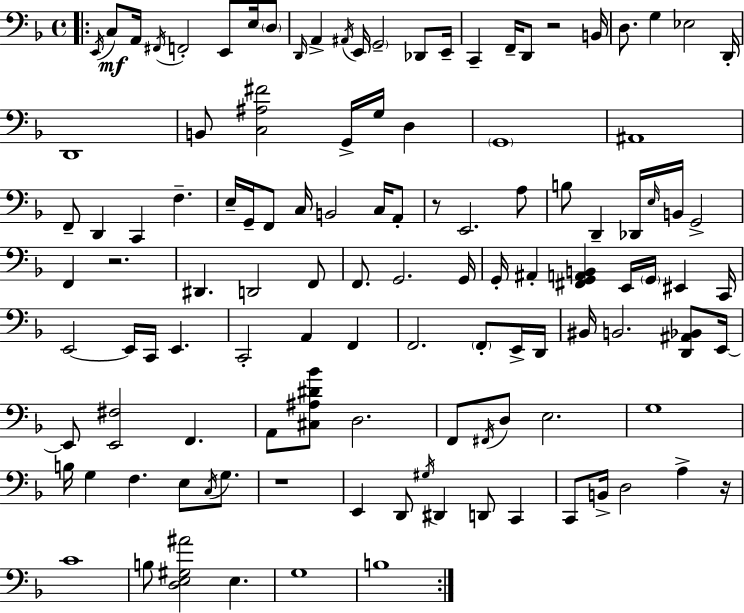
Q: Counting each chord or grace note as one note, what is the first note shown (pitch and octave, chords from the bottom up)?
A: E2